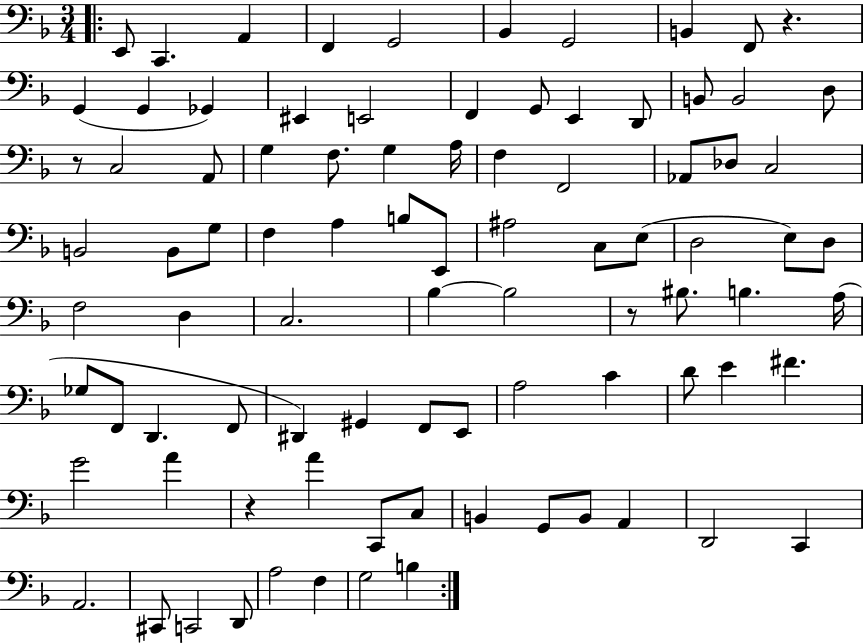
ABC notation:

X:1
T:
M:3/4
L:1/8
K:F clef=bass
|: E,, C,,3 A,,2 | F,,2 G,,4 | B,,2 G,,4 | =B,,2 F,, z3 |
(G,,2 G,,2 _G,,2) | ^E,,2 =E,,4 | F,,2 G,, E,,2 D,, | =B,, =B,,4 D, |
z C,4 A,, | G,2 F,3/2 G,2 A,/2 | F,2 F,,4 | _A,, _D, C,4 |
=B,,4 =B,, G, | F,2 A,2 =B, E,, | ^A,4 C, (E, | D,4 E,) D, |
F,4 D,2 | C,6 | B,2- B,4 | z ^B,3/2 =B,3 (A,/2 |
_G, F,, D,,3 F,, | ^D,,2) ^G,,2 F,, E,, | A,4 C2 | D E2 ^F3 |
G4 A2 | z2 A2 C,, C, | =B,,2 G,, =B,, A,,2 | D,,4 C,,2 |
A,,6 | ^C,, =C,,4 D,, | A,4 F,2 | G,4 =B,2 :|